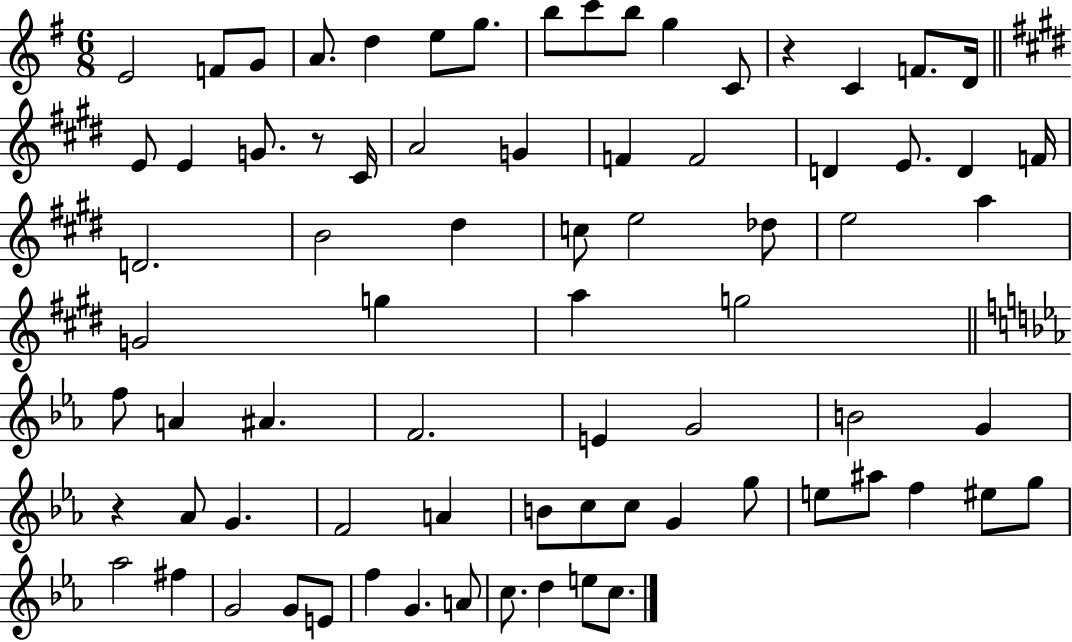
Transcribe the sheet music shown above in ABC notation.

X:1
T:
M:6/8
L:1/8
K:G
E4 =F G | A3/2 d2 e g3/2 | b c' b g2 C | z2 C2 =F3/2 D/2 ||
K:E
E E2 =G3/2 z C/2 | A4 =G2 | =F2 =F4 | =D2 E3/2 =D2 =F/2 |
=D6 | B4 d2 | =c e4 _d | e4 a2 |
=G4 =g2 | a2 =g4 ||
K:Eb
f =A2 ^A3 | F6 | =E2 G4 | =B4 G2 |
z2 A G3 | F4 =A2 | =B c c G2 g | =e ^a f2 ^e g |
a4 ^f2 | G4 G =E | f2 G3 =A | c3/2 d2 =e c3/2 |]